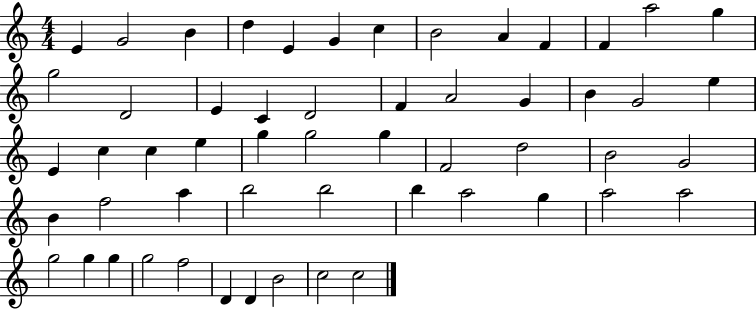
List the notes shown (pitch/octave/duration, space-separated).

E4/q G4/h B4/q D5/q E4/q G4/q C5/q B4/h A4/q F4/q F4/q A5/h G5/q G5/h D4/h E4/q C4/q D4/h F4/q A4/h G4/q B4/q G4/h E5/q E4/q C5/q C5/q E5/q G5/q G5/h G5/q F4/h D5/h B4/h G4/h B4/q F5/h A5/q B5/h B5/h B5/q A5/h G5/q A5/h A5/h G5/h G5/q G5/q G5/h F5/h D4/q D4/q B4/h C5/h C5/h